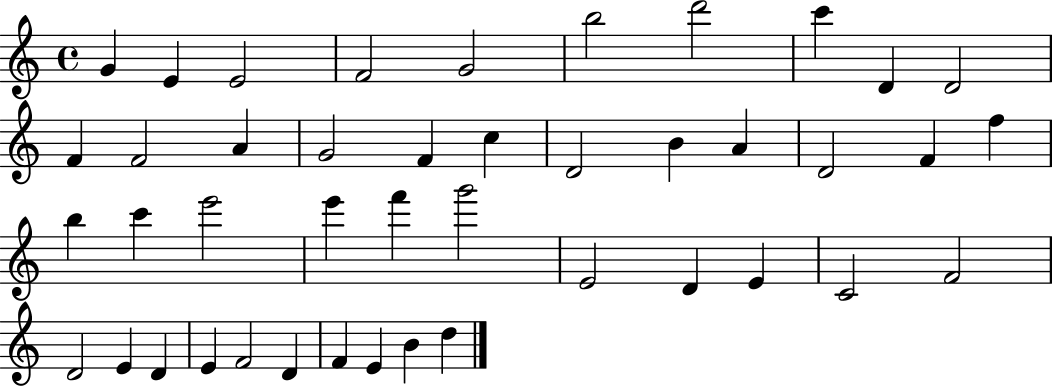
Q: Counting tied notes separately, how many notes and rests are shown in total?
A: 43